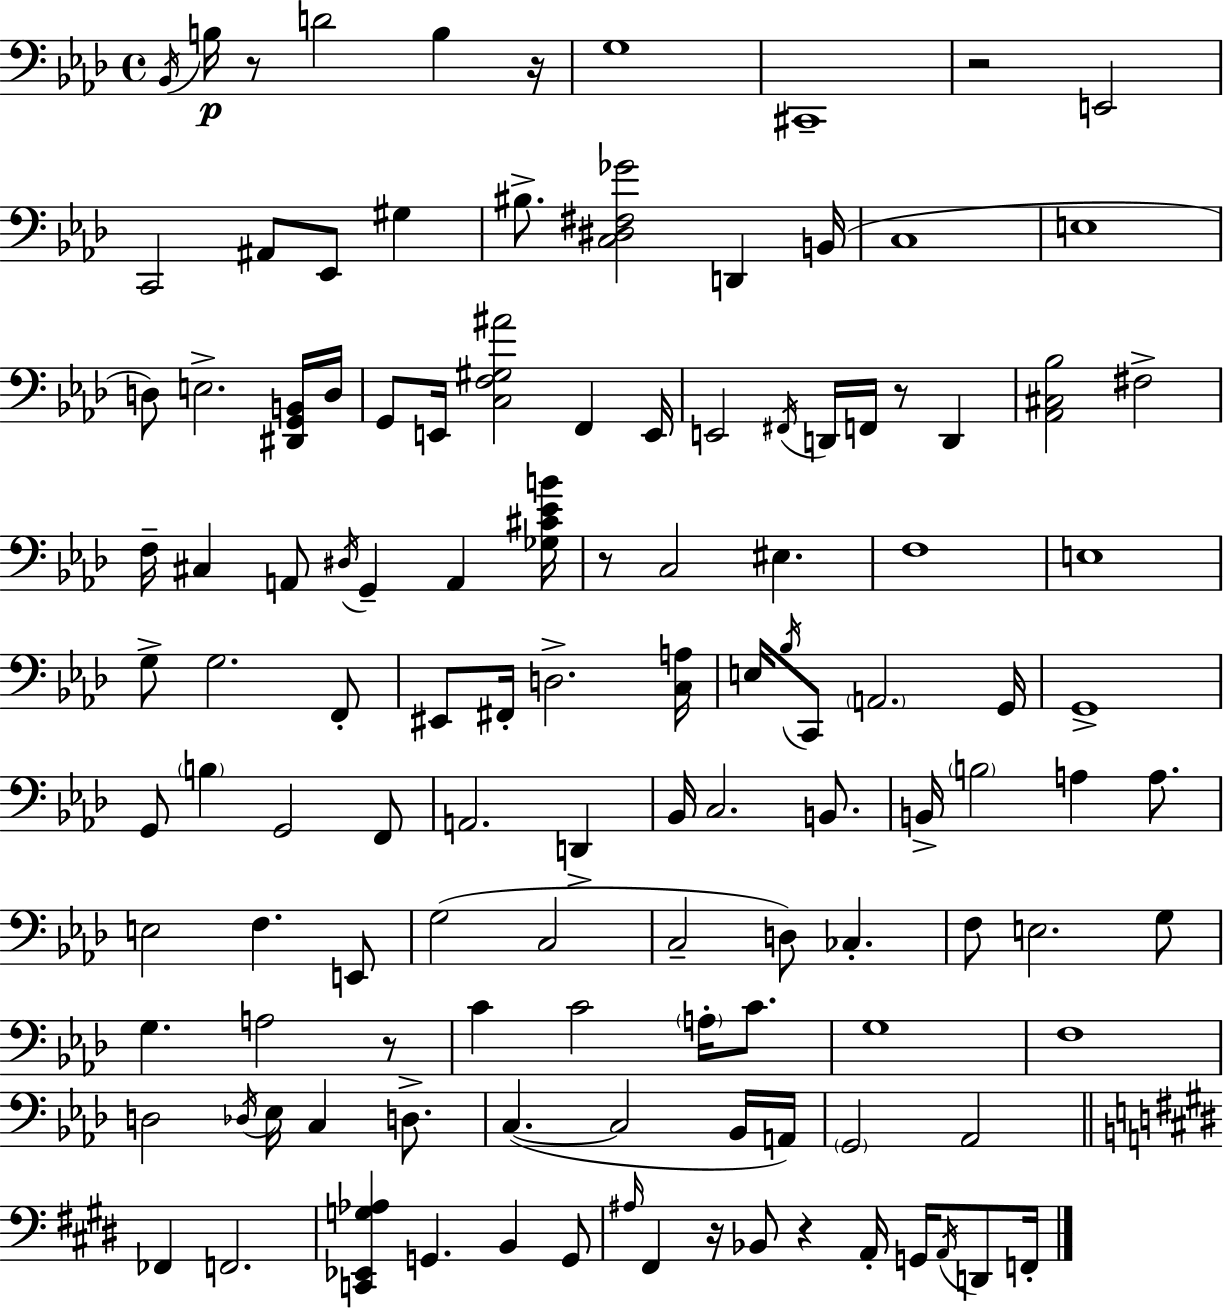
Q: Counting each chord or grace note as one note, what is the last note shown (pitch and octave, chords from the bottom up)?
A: F2